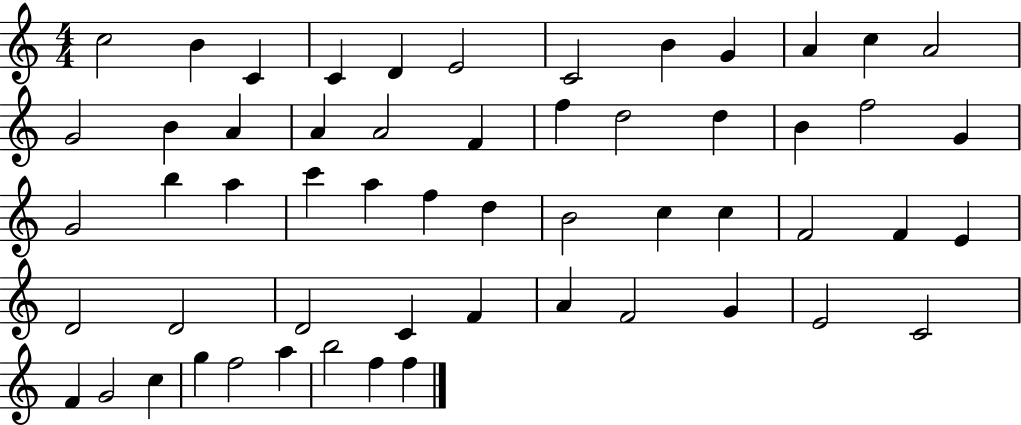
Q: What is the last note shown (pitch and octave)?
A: F5